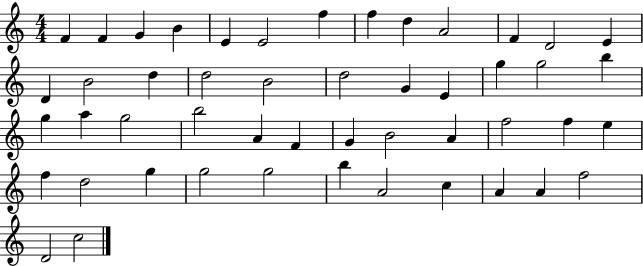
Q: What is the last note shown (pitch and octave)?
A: C5